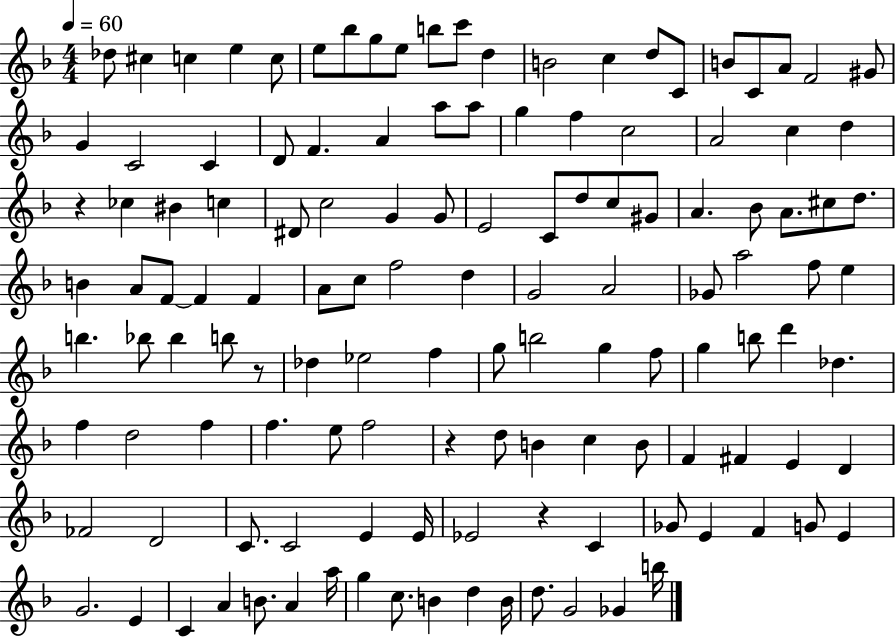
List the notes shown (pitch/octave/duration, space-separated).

Db5/e C#5/q C5/q E5/q C5/e E5/e Bb5/e G5/e E5/e B5/e C6/e D5/q B4/h C5/q D5/e C4/e B4/e C4/e A4/e F4/h G#4/e G4/q C4/h C4/q D4/e F4/q. A4/q A5/e A5/e G5/q F5/q C5/h A4/h C5/q D5/q R/q Cb5/q B#4/q C5/q D#4/e C5/h G4/q G4/e E4/h C4/e D5/e C5/e G#4/e A4/q. Bb4/e A4/e. C#5/e D5/e. B4/q A4/e F4/e F4/q F4/q A4/e C5/e F5/h D5/q G4/h A4/h Gb4/e A5/h F5/e E5/q B5/q. Bb5/e Bb5/q B5/e R/e Db5/q Eb5/h F5/q G5/e B5/h G5/q F5/e G5/q B5/e D6/q Db5/q. F5/q D5/h F5/q F5/q. E5/e F5/h R/q D5/e B4/q C5/q B4/e F4/q F#4/q E4/q D4/q Fb4/h D4/h C4/e. C4/h E4/q E4/s Eb4/h R/q C4/q Gb4/e E4/q F4/q G4/e E4/q G4/h. E4/q C4/q A4/q B4/e. A4/q A5/s G5/q C5/e. B4/q D5/q B4/s D5/e. G4/h Gb4/q B5/s